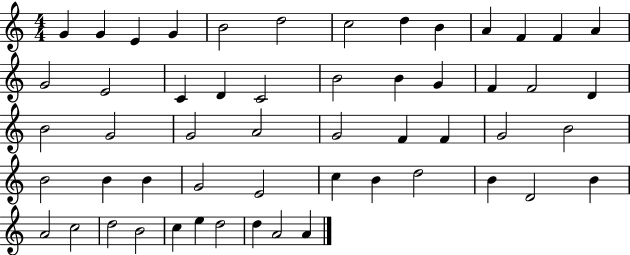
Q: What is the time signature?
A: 4/4